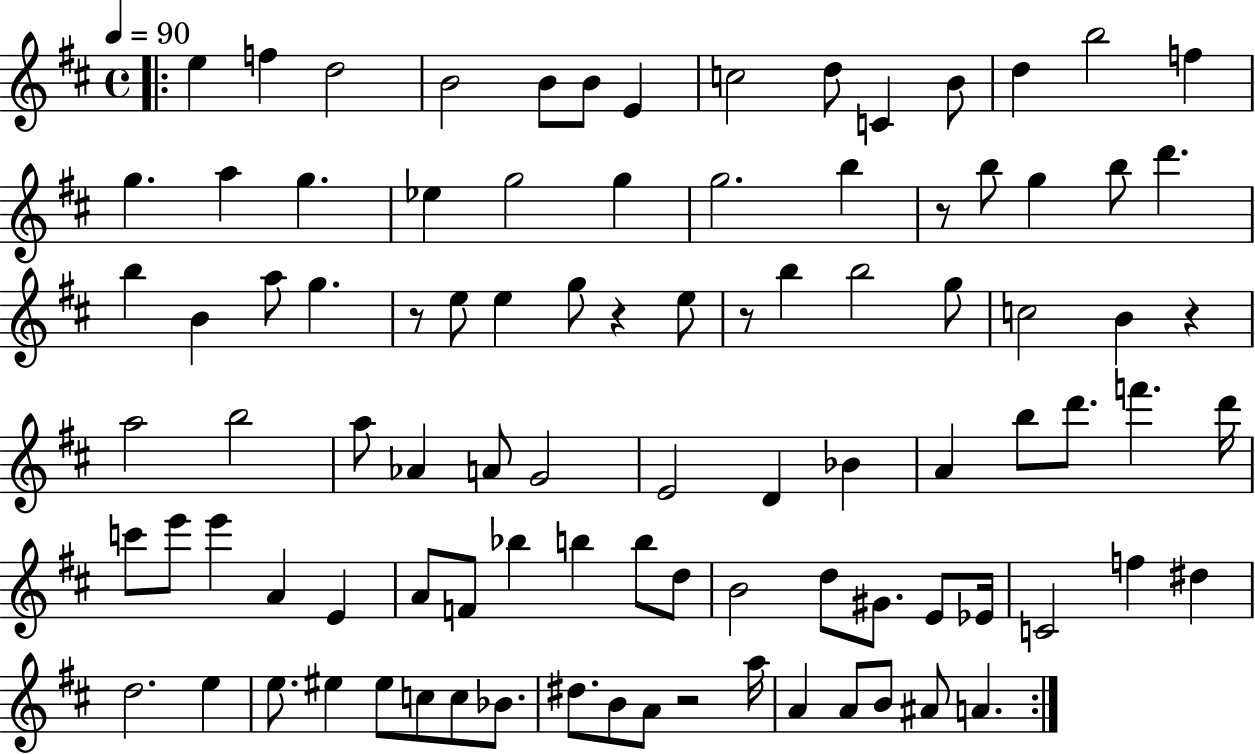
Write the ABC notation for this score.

X:1
T:
M:C
L:1/8
Q:1/4=90
K:D
|: e2 =f2 d4 | B4 B B E2 | =c4 d =C2 B | d2 b4 =f2 |
g3 a2 g3 | _e2 g4 g2 | g6 b2 | z b g2 b d'3 |
b2 B2 a g3 | z e e2 g z2 e | z b2 b4 g | =c4 B2 z2 |
a4 b4 | a _A2 =A G4 | E4 D2 _B2 | A2 b d'3/2 =f'3 d'/2 |
=c' e' e'2 A2 E2 | A =F _b2 =b2 =b d | B4 d ^G3/2 E _E/2 | =C4 =f2 ^d2 |
d6 e2 | e3/2 ^e2 ^e =c =c _B3/2 | ^d3/2 B A z4 a/2 | A2 A B ^A =A3 :|